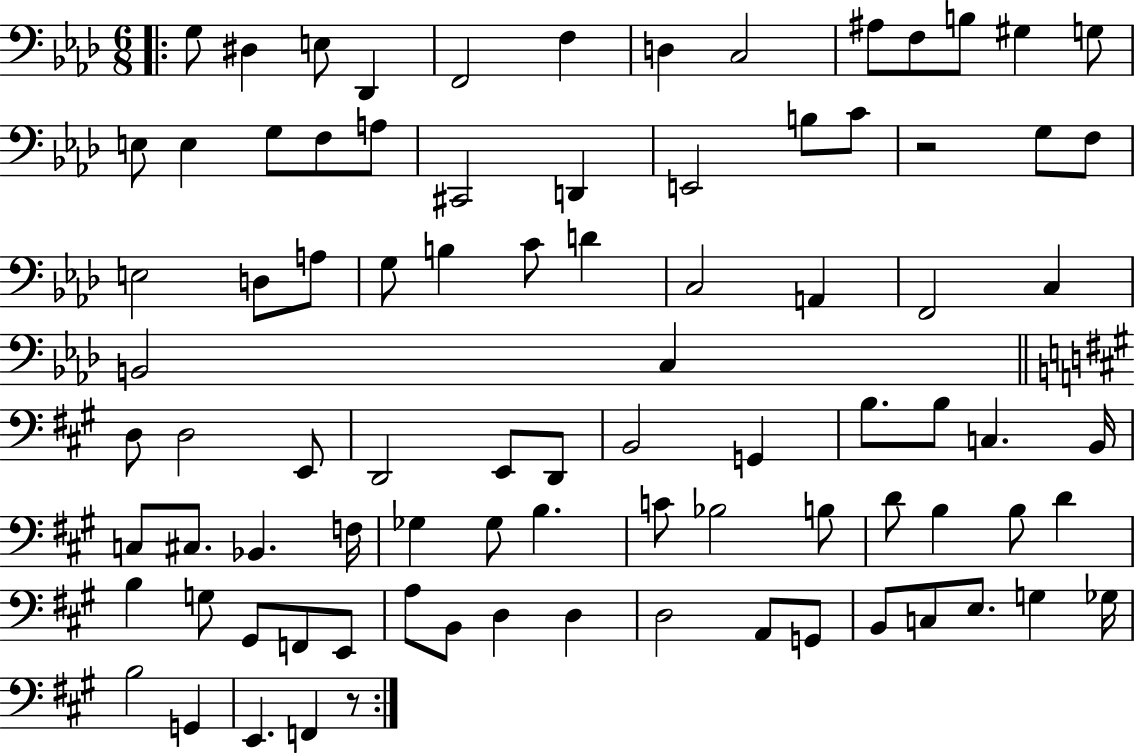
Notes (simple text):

G3/e D#3/q E3/e Db2/q F2/h F3/q D3/q C3/h A#3/e F3/e B3/e G#3/q G3/e E3/e E3/q G3/e F3/e A3/e C#2/h D2/q E2/h B3/e C4/e R/h G3/e F3/e E3/h D3/e A3/e G3/e B3/q C4/e D4/q C3/h A2/q F2/h C3/q B2/h C3/q D3/e D3/h E2/e D2/h E2/e D2/e B2/h G2/q B3/e. B3/e C3/q. B2/s C3/e C#3/e. Bb2/q. F3/s Gb3/q Gb3/e B3/q. C4/e Bb3/h B3/e D4/e B3/q B3/e D4/q B3/q G3/e G#2/e F2/e E2/e A3/e B2/e D3/q D3/q D3/h A2/e G2/e B2/e C3/e E3/e. G3/q Gb3/s B3/h G2/q E2/q. F2/q R/e